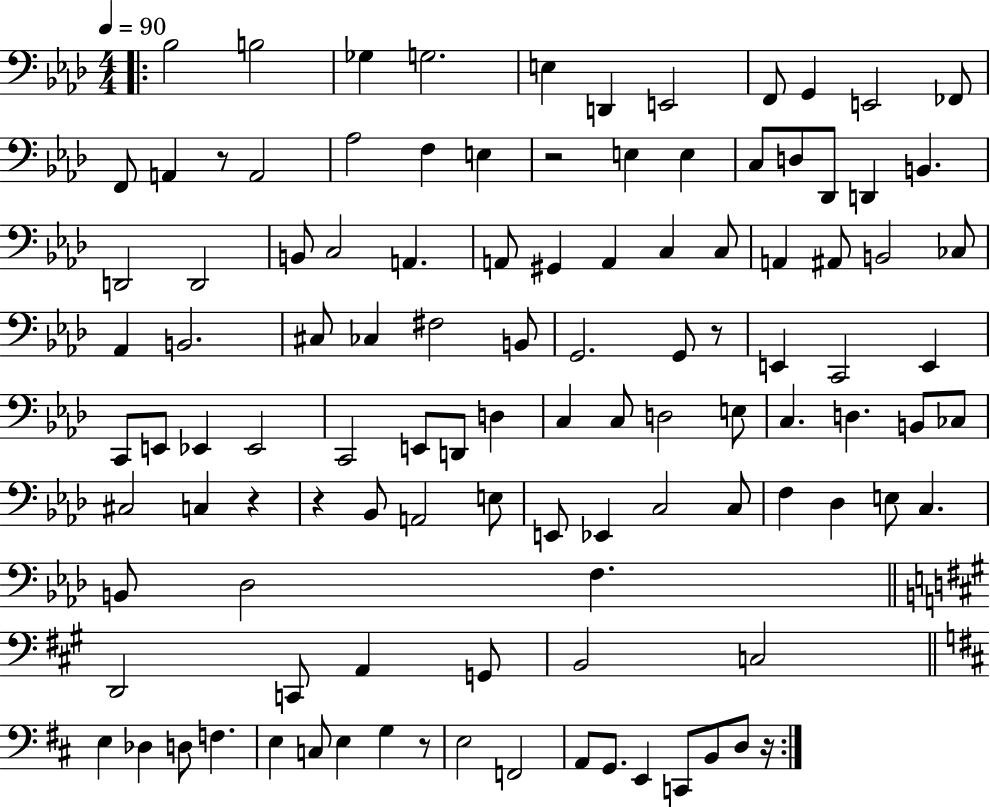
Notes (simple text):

Bb3/h B3/h Gb3/q G3/h. E3/q D2/q E2/h F2/e G2/q E2/h Fb2/e F2/e A2/q R/e A2/h Ab3/h F3/q E3/q R/h E3/q E3/q C3/e D3/e Db2/e D2/q B2/q. D2/h D2/h B2/e C3/h A2/q. A2/e G#2/q A2/q C3/q C3/e A2/q A#2/e B2/h Cb3/e Ab2/q B2/h. C#3/e Cb3/q F#3/h B2/e G2/h. G2/e R/e E2/q C2/h E2/q C2/e E2/e Eb2/q Eb2/h C2/h E2/e D2/e D3/q C3/q C3/e D3/h E3/e C3/q. D3/q. B2/e Cb3/e C#3/h C3/q R/q R/q Bb2/e A2/h E3/e E2/e Eb2/q C3/h C3/e F3/q Db3/q E3/e C3/q. B2/e Db3/h F3/q. D2/h C2/e A2/q G2/e B2/h C3/h E3/q Db3/q D3/e F3/q. E3/q C3/e E3/q G3/q R/e E3/h F2/h A2/e G2/e. E2/q C2/e B2/e D3/e R/s